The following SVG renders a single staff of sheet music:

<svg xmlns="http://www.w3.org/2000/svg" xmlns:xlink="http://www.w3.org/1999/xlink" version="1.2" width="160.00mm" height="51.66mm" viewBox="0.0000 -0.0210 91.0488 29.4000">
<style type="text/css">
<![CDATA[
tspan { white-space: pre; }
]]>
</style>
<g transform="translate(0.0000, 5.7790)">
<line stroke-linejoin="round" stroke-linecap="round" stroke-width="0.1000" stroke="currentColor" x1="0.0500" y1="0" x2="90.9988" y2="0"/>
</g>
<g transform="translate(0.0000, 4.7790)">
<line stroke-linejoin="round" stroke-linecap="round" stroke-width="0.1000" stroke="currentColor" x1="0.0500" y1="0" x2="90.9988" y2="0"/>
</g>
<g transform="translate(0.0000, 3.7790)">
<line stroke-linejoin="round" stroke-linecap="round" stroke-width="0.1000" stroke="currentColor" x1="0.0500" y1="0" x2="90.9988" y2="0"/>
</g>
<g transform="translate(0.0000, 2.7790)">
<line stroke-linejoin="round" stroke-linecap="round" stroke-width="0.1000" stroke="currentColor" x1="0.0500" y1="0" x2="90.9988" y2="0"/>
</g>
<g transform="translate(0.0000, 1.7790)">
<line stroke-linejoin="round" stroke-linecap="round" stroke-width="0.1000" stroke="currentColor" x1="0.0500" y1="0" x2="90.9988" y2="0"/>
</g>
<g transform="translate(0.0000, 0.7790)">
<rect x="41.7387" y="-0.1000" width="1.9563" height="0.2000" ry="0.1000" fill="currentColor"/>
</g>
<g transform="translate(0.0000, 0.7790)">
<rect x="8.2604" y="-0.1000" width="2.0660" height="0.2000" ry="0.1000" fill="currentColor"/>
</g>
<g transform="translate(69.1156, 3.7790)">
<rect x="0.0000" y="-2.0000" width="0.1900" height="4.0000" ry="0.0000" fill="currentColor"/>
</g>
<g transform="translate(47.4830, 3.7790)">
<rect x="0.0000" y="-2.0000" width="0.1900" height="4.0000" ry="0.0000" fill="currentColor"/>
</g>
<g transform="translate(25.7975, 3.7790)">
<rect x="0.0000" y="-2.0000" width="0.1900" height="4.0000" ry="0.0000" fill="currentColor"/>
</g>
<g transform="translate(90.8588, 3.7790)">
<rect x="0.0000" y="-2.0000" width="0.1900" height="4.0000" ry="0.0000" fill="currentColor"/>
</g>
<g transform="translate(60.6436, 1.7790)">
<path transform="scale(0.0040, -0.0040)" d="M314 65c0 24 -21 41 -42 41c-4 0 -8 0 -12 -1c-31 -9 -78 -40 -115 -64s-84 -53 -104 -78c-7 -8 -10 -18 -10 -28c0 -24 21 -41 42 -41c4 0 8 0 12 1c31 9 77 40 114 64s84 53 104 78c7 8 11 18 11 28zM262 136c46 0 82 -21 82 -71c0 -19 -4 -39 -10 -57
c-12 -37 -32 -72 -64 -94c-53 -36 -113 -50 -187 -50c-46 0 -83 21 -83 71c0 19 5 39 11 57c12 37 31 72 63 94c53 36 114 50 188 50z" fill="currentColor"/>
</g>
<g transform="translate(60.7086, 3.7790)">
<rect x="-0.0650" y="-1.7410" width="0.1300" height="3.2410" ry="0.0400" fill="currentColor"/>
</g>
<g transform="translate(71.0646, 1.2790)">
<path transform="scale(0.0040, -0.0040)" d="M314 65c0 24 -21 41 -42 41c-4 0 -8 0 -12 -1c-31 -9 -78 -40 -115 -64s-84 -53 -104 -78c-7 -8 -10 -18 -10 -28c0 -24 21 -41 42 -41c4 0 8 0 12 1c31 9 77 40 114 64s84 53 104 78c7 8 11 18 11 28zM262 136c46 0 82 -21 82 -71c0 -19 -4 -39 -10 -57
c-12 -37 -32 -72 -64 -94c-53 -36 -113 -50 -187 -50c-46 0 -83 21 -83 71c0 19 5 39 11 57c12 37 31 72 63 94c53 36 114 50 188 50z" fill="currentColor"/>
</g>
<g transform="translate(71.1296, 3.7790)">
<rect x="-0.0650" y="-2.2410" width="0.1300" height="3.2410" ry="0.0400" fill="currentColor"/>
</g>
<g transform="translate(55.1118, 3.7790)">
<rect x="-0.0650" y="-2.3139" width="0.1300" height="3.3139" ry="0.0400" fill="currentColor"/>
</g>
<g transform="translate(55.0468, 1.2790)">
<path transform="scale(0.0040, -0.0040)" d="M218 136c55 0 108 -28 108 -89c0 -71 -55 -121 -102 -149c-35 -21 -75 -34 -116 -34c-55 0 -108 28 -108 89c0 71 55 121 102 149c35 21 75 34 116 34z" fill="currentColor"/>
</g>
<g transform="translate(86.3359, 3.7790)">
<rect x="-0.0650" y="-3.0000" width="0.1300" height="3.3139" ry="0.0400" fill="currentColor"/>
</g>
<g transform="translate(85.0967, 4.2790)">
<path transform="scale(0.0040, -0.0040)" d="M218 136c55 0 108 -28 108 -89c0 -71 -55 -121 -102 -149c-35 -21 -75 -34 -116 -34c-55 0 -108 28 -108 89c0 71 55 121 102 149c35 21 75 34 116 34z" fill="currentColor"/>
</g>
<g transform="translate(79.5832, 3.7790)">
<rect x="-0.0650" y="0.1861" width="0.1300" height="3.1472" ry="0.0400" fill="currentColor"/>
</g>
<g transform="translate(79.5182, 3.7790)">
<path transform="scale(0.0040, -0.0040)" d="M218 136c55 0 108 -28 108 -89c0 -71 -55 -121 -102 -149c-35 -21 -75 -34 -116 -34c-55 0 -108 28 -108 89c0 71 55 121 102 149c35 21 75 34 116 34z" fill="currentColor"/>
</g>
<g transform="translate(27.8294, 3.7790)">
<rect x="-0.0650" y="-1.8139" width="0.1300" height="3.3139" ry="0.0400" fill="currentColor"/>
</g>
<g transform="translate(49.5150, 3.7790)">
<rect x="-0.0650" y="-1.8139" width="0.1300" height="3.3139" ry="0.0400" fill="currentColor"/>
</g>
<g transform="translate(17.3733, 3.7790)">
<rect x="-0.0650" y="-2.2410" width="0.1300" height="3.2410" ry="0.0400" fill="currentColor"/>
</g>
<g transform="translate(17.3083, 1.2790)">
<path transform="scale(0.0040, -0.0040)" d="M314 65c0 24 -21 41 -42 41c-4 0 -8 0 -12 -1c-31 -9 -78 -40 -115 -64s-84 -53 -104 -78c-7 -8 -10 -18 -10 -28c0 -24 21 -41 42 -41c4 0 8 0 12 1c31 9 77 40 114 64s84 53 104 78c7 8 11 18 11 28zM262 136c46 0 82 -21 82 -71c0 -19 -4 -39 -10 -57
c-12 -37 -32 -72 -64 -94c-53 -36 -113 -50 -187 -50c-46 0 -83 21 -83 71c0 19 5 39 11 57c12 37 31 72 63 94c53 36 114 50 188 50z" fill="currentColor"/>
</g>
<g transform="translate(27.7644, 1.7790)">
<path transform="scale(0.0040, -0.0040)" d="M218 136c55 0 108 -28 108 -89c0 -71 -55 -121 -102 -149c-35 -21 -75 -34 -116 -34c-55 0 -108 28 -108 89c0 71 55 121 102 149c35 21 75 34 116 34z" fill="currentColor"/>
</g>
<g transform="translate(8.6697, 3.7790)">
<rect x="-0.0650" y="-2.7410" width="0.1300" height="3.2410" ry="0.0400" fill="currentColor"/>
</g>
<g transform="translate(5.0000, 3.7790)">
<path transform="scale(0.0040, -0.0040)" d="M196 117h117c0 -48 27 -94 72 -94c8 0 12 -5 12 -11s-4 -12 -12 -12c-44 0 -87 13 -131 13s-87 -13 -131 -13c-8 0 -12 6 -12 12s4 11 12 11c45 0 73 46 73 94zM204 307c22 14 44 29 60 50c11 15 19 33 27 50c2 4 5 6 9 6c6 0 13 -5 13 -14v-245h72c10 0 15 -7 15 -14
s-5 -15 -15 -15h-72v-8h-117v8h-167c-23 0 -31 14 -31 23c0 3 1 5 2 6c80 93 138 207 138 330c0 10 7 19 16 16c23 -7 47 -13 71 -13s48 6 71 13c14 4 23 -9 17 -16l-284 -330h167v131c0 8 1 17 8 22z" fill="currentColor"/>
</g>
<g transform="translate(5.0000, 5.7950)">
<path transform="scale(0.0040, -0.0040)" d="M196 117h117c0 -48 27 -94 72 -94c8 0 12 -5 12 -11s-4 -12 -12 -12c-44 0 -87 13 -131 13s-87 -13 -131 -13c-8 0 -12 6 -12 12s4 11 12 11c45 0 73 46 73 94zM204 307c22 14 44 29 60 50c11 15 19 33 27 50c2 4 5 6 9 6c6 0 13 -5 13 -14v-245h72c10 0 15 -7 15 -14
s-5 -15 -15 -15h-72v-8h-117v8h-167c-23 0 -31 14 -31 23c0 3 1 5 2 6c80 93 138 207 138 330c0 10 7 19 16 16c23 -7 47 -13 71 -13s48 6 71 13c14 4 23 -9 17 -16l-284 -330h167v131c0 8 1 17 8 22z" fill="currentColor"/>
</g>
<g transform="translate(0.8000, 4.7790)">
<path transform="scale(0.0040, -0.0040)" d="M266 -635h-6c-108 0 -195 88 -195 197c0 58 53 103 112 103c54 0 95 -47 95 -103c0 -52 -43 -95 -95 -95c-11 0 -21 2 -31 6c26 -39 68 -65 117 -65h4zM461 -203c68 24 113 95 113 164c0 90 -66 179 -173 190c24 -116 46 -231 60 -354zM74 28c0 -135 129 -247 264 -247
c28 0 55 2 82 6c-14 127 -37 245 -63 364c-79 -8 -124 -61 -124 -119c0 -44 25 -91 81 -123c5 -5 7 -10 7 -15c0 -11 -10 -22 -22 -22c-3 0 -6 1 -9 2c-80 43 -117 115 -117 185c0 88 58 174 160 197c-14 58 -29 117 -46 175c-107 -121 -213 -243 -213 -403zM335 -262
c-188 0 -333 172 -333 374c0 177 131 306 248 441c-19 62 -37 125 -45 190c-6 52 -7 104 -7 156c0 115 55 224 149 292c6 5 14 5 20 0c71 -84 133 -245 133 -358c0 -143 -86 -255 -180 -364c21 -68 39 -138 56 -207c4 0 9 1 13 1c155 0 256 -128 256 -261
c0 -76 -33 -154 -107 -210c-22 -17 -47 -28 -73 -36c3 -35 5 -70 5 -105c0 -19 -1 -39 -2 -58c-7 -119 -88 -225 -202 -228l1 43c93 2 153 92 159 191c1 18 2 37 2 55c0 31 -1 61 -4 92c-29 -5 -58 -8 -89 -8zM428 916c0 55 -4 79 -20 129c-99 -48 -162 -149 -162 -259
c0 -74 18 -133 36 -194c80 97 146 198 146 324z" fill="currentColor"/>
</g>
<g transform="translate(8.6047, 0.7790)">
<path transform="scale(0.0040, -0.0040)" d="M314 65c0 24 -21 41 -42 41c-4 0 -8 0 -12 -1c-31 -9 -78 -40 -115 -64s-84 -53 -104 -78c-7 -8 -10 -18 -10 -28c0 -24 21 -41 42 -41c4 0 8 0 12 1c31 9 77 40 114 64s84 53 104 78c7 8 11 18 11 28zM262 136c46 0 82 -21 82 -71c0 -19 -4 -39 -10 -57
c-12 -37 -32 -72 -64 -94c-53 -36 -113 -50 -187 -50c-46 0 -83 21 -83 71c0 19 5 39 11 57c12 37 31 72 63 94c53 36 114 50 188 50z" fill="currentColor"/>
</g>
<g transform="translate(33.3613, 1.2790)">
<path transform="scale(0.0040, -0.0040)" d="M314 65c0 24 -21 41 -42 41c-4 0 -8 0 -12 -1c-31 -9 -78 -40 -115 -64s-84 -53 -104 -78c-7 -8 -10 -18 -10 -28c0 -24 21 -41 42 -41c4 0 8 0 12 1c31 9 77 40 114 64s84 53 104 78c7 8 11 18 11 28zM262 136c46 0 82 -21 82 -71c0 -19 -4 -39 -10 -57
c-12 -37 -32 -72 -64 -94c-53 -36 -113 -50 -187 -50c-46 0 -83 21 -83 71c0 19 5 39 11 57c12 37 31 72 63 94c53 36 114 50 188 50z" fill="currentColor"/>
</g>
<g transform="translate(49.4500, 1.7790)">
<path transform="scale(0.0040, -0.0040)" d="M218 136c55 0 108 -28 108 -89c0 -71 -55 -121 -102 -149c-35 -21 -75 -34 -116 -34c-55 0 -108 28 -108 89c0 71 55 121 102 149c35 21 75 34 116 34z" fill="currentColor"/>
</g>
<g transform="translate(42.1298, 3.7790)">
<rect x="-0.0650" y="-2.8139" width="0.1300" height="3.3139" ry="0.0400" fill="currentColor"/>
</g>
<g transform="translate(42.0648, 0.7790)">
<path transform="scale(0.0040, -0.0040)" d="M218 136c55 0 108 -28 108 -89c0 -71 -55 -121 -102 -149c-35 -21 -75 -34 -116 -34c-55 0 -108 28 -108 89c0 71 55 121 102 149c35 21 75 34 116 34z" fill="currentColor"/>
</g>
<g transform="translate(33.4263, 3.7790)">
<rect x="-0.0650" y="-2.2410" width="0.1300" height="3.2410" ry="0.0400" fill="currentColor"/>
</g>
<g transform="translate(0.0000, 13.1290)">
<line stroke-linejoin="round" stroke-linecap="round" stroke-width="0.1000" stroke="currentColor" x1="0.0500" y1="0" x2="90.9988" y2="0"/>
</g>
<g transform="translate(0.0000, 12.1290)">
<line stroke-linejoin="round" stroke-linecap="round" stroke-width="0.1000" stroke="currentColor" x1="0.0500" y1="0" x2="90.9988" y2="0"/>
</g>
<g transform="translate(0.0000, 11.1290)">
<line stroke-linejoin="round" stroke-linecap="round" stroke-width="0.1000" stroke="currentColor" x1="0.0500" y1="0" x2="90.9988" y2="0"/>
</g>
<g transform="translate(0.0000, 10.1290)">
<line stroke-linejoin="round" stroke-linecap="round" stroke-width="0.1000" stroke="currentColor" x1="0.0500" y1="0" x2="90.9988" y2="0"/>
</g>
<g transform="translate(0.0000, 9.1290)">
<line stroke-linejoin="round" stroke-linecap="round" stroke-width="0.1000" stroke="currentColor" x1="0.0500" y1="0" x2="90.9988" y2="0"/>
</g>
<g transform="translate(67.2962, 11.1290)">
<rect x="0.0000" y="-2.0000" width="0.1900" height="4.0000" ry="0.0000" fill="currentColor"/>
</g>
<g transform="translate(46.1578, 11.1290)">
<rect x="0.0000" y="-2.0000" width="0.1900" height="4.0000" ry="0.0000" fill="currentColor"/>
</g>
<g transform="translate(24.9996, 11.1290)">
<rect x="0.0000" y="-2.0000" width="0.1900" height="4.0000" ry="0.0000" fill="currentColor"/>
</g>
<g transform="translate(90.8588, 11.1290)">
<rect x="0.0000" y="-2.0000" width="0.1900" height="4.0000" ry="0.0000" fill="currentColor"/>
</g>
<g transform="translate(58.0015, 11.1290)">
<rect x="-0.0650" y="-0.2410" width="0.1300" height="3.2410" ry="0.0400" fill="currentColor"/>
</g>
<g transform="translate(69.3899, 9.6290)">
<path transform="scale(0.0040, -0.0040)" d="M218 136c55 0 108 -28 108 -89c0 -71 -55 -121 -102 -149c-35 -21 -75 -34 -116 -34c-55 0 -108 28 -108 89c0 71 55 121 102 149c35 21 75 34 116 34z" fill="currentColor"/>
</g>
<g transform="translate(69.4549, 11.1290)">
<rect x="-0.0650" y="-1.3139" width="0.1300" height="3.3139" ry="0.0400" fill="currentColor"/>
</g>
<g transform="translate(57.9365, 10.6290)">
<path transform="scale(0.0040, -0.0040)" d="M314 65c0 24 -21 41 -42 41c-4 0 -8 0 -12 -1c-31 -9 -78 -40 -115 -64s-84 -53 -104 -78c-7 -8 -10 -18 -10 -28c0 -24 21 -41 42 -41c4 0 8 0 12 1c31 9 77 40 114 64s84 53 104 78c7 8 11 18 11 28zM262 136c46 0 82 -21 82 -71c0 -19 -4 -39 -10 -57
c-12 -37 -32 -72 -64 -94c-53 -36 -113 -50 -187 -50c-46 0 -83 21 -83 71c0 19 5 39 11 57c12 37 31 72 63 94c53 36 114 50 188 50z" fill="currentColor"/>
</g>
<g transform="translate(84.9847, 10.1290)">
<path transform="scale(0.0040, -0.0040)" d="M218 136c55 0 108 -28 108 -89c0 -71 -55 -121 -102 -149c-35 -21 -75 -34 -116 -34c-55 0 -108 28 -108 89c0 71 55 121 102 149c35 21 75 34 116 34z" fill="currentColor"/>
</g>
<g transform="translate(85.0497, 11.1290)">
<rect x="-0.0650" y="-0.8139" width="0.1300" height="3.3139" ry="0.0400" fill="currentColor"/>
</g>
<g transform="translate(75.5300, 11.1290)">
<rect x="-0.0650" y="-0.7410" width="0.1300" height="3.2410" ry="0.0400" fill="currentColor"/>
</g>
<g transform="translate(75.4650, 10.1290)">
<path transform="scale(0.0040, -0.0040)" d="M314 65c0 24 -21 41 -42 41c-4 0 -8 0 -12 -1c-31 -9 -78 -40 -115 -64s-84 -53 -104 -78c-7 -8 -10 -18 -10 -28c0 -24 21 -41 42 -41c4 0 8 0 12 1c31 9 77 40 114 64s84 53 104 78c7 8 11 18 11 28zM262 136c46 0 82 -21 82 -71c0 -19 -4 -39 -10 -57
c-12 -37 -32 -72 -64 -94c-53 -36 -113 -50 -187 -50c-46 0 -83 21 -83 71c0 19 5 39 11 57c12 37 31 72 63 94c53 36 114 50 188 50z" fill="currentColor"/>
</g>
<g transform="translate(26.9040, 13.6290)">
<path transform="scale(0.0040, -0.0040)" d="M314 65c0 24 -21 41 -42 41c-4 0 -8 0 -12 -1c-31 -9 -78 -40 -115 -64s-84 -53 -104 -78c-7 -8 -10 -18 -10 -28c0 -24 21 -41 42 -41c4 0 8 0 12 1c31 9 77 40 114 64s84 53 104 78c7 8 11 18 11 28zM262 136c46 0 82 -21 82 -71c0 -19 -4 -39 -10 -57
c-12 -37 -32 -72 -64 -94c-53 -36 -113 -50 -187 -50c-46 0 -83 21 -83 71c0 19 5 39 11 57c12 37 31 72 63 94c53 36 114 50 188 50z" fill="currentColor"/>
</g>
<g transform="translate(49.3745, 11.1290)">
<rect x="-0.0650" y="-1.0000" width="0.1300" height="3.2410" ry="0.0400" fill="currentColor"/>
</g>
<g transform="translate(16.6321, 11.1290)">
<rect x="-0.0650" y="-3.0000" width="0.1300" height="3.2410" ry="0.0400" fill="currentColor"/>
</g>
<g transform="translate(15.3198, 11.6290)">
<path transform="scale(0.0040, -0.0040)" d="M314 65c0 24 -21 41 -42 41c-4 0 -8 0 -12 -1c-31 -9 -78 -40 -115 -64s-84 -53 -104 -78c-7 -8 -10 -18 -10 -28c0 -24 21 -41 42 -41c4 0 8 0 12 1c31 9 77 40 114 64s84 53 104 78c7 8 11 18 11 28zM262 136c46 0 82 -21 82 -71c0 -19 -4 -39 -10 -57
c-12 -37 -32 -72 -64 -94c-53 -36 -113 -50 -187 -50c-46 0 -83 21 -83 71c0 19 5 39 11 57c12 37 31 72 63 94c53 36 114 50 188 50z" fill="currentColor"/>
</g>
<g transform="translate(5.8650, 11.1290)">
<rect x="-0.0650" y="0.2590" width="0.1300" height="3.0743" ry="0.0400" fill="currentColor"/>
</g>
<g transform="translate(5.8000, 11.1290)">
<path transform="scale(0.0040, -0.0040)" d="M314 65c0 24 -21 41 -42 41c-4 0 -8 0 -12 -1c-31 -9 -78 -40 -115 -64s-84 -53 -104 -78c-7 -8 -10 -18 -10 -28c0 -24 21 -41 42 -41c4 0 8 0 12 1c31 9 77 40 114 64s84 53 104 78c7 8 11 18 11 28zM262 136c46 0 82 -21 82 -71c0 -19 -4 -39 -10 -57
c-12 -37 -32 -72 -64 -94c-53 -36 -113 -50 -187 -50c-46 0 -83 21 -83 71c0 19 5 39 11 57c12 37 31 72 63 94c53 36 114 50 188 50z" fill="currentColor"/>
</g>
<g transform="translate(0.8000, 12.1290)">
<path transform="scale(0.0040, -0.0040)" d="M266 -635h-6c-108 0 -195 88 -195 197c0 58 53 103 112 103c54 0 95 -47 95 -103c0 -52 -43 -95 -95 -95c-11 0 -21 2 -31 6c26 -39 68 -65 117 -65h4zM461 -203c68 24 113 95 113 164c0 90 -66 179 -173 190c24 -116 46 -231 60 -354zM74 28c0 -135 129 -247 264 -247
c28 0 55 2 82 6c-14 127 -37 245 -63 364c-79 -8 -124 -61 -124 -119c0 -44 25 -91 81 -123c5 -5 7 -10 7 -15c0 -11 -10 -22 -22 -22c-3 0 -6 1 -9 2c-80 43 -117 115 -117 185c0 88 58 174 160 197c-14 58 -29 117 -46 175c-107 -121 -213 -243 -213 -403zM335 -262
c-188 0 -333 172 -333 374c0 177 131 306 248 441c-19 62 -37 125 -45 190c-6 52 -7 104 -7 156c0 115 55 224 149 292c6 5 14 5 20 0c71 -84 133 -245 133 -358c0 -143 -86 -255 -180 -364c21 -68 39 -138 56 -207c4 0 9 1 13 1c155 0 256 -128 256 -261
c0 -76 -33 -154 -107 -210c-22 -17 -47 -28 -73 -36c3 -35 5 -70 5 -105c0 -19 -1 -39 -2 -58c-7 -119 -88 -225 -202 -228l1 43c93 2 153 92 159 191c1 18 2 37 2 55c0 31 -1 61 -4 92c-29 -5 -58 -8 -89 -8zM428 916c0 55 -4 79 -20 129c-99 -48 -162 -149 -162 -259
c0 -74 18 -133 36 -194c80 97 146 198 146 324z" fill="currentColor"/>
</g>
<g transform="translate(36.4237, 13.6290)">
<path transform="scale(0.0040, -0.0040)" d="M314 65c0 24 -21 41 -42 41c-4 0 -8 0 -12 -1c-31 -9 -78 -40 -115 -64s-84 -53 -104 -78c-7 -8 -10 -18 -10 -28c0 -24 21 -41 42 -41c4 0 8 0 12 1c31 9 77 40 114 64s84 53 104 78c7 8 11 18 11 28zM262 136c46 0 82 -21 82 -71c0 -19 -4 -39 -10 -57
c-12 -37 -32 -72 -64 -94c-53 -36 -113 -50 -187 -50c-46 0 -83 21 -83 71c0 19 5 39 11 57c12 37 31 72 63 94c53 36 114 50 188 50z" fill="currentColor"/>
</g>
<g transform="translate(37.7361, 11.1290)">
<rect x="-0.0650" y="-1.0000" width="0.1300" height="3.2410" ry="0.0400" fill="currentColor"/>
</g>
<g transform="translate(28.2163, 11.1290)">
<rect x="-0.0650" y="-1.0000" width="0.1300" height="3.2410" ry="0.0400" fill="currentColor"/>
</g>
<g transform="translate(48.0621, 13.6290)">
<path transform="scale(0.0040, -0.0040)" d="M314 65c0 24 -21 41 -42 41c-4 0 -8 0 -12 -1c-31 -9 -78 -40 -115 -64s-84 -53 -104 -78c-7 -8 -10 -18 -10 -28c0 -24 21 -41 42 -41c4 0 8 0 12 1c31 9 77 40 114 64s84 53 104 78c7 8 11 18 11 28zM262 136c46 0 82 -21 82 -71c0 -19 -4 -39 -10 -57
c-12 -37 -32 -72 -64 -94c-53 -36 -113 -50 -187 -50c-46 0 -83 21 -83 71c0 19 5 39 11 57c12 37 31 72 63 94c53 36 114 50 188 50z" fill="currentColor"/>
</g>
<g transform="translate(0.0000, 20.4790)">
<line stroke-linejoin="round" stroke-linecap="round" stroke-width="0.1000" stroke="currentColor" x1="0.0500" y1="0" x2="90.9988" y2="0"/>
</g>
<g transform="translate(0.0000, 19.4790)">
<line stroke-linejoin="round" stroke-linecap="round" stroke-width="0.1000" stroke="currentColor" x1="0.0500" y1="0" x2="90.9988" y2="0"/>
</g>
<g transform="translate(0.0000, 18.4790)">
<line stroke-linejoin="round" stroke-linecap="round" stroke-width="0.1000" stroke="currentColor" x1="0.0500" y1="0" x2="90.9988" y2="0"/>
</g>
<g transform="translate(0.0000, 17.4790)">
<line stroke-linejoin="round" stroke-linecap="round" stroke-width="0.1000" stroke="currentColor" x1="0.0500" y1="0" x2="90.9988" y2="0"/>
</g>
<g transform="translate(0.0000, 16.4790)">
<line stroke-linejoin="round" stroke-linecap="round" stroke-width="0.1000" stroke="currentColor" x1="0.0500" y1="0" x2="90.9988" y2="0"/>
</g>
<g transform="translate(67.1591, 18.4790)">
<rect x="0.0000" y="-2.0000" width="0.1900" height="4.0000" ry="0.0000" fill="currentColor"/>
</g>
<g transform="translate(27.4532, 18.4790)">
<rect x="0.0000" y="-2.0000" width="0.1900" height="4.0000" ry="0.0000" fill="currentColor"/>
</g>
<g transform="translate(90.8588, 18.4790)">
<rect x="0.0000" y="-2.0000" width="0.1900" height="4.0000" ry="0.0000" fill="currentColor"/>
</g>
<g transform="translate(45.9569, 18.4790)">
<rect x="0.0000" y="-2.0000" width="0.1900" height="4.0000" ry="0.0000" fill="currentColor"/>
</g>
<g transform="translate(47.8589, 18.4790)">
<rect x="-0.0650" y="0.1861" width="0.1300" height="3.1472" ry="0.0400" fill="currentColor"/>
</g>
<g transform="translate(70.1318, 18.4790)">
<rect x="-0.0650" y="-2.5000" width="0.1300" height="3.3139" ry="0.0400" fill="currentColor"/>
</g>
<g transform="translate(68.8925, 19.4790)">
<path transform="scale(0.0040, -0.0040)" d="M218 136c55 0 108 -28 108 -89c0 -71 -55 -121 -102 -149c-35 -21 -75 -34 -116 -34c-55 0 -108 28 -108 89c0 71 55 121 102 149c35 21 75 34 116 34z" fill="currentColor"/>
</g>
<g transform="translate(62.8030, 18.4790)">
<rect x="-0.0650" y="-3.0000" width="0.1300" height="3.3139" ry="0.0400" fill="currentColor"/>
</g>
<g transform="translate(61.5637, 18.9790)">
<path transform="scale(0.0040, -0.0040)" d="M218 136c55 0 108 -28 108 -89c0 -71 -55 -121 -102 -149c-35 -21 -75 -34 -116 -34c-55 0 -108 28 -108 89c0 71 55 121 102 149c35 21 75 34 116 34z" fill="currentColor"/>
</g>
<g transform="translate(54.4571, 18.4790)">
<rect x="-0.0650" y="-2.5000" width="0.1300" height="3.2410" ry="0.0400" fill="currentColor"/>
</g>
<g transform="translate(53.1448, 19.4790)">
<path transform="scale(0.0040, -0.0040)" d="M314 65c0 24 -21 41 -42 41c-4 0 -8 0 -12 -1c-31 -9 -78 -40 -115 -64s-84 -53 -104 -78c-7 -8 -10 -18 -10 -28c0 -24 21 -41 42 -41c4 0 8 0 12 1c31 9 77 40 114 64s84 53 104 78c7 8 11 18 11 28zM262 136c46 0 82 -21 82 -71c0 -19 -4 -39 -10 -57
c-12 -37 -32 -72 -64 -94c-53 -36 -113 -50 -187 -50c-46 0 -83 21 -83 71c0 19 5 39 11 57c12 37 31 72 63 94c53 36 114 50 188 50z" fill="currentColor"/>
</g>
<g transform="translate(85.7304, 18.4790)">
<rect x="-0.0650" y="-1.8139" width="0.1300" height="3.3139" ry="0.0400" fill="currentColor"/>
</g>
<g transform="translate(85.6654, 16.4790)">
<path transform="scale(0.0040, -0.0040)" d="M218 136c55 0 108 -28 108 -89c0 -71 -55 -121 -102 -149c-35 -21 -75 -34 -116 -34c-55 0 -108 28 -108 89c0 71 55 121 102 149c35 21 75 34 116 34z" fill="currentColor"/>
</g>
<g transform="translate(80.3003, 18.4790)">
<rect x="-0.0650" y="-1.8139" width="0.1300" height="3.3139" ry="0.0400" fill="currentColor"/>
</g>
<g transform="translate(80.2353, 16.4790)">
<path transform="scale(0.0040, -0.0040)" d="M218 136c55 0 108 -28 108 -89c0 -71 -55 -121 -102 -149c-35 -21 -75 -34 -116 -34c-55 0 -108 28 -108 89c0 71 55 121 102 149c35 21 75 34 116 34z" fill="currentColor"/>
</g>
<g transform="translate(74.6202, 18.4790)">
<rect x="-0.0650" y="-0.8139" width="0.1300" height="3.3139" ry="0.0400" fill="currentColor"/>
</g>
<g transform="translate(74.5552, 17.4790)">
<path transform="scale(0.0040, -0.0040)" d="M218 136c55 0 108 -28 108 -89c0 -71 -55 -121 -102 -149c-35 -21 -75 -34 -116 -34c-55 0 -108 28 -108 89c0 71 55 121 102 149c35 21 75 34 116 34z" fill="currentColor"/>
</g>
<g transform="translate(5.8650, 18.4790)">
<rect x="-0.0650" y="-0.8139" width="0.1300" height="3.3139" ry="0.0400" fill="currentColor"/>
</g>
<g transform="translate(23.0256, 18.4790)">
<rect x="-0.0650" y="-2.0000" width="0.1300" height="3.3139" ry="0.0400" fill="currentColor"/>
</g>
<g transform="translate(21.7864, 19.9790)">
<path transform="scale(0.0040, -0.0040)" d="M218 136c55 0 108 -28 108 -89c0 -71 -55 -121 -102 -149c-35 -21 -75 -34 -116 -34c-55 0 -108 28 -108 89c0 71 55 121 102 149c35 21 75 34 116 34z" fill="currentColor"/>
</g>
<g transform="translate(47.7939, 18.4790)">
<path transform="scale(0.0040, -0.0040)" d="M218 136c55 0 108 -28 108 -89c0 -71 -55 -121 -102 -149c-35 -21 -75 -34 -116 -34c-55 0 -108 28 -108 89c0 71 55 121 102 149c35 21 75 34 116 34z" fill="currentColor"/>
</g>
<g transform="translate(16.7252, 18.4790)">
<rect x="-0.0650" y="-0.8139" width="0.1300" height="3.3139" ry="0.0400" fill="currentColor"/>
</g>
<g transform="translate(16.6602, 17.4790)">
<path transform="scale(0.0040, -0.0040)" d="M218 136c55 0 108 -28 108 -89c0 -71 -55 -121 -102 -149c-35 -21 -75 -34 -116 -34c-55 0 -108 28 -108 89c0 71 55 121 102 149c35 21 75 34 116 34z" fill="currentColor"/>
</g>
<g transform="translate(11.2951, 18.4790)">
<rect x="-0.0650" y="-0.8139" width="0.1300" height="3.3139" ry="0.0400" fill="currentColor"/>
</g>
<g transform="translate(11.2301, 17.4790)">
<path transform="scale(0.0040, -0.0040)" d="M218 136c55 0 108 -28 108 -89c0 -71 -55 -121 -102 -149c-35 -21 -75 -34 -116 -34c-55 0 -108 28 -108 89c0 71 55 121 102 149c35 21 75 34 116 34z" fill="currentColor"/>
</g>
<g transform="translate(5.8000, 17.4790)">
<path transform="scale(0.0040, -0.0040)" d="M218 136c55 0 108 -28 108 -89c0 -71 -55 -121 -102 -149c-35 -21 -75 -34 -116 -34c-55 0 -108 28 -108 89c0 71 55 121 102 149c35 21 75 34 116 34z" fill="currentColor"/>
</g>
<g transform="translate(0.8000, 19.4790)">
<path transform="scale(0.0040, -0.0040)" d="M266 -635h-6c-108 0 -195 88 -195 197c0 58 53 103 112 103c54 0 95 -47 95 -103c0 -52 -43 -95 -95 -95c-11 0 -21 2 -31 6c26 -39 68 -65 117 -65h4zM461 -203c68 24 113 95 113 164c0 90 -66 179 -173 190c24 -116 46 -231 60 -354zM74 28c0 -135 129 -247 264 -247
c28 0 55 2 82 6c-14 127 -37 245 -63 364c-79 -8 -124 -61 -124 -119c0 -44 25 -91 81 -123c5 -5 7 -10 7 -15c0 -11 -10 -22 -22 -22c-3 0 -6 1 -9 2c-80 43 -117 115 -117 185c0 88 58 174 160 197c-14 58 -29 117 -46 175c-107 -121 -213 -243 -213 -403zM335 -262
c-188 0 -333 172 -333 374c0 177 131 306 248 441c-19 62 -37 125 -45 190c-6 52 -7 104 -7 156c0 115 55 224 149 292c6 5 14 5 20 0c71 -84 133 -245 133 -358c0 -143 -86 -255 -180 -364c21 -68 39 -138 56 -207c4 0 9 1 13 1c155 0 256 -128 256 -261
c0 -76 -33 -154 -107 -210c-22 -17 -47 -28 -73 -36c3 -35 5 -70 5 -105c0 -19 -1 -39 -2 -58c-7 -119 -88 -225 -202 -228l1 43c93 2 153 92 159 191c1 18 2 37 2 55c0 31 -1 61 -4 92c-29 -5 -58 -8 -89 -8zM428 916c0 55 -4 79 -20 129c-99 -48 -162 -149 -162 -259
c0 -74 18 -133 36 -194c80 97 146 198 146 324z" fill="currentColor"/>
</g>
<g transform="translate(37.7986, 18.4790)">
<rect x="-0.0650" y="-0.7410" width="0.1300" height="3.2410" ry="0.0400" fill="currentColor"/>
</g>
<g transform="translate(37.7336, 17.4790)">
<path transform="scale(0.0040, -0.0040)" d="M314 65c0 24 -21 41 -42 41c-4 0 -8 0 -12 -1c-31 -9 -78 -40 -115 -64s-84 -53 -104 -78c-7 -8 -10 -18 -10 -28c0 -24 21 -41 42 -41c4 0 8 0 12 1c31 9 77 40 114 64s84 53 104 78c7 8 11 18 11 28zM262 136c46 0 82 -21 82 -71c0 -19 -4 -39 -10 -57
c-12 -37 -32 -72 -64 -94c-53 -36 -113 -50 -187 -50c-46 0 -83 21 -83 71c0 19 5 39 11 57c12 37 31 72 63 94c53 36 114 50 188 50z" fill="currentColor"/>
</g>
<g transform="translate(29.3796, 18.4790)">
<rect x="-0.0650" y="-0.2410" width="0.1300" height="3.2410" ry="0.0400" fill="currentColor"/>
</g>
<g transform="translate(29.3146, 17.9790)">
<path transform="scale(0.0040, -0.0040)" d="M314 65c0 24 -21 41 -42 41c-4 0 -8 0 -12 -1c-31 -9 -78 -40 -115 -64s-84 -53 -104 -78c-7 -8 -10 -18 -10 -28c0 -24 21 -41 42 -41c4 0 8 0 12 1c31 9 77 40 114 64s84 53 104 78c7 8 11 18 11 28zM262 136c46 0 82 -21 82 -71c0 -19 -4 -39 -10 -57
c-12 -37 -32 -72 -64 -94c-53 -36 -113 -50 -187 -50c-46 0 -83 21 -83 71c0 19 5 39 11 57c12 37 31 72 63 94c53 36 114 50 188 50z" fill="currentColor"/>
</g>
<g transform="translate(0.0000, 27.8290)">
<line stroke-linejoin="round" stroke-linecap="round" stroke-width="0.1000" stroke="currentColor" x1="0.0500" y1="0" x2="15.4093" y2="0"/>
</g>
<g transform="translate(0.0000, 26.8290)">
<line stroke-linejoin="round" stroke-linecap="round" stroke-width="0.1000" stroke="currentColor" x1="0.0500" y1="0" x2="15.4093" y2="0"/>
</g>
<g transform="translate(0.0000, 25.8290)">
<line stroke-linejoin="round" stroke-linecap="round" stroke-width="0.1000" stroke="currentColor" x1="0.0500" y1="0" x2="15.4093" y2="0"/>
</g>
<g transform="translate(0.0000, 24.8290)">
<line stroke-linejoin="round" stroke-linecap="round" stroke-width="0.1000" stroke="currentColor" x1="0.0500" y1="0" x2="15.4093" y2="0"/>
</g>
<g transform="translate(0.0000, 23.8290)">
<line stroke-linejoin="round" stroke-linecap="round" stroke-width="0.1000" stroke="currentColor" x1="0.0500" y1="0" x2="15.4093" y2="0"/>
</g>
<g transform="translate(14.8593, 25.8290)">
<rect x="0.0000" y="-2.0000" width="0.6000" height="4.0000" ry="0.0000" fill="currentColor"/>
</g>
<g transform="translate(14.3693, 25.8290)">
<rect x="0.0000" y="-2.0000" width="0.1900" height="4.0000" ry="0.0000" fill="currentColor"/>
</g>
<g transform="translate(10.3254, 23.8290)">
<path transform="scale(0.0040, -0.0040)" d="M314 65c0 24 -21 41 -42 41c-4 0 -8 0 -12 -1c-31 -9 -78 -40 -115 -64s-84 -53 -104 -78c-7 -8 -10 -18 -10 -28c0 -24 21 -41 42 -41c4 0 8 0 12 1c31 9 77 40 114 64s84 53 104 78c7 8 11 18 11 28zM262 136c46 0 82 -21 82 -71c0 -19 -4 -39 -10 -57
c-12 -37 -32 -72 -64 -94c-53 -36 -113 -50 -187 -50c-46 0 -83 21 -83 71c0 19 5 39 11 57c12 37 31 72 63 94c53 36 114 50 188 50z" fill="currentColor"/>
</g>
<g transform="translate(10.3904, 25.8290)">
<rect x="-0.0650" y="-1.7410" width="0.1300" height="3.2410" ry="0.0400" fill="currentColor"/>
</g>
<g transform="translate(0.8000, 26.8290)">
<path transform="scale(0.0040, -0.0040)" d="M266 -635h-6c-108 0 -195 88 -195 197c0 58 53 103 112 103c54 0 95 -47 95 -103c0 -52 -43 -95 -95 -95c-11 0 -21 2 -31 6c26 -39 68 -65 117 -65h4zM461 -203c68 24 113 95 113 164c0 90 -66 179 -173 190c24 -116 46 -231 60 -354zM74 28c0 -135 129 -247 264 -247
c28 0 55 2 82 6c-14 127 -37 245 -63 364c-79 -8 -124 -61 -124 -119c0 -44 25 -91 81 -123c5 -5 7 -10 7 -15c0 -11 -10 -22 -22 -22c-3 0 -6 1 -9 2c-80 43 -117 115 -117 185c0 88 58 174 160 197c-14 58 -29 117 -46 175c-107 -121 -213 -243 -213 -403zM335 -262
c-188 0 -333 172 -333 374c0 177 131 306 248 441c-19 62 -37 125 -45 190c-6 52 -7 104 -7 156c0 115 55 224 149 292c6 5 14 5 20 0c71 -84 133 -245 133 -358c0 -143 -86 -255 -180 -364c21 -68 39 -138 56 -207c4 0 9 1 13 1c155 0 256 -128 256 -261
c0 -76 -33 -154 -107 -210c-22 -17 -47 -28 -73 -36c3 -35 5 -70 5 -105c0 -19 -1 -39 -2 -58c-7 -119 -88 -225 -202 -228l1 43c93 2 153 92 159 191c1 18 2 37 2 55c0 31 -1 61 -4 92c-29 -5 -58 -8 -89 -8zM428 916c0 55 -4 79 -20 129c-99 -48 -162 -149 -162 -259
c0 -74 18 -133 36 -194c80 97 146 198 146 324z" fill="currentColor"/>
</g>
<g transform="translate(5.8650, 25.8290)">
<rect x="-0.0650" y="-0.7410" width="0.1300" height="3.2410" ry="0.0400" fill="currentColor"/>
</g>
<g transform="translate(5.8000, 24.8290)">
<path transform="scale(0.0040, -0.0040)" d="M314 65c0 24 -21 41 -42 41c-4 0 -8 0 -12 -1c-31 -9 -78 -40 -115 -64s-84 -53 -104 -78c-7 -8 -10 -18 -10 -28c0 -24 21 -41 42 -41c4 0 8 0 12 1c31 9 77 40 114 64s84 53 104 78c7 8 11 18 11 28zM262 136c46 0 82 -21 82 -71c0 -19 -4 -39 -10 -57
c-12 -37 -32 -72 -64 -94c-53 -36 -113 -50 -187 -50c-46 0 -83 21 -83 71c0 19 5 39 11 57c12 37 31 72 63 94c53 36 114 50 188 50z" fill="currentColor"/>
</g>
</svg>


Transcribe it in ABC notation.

X:1
T:
M:4/4
L:1/8
K:C
a4 g4 | f2 g4 a2 | f2 g2 f4 | g4 B2 A2 |
B4 A4 | D4 D4 | D4 c4 | e2 d4 d2 |
d2 d2 d2 F2 | c4 d4 | B2 G4 A2 | G2 d2 f2 f2 |
d4 f4 |]